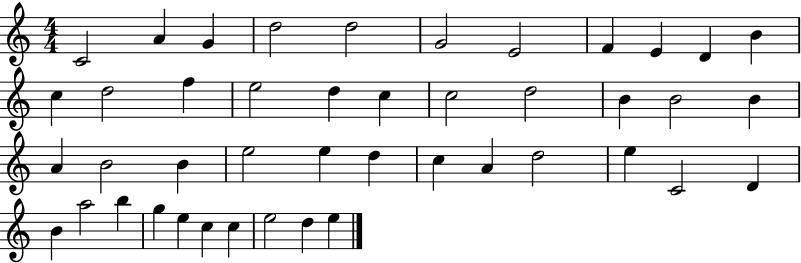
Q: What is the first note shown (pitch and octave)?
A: C4